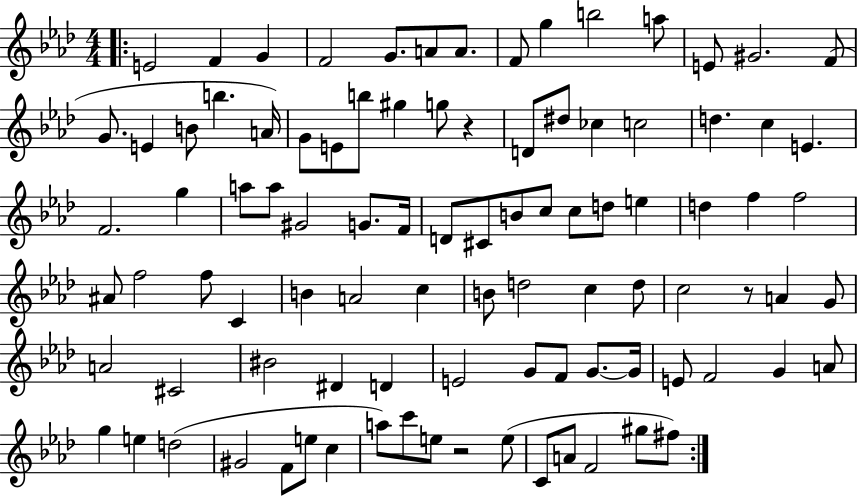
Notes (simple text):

E4/h F4/q G4/q F4/h G4/e. A4/e A4/e. F4/e G5/q B5/h A5/e E4/e G#4/h. F4/e G4/e. E4/q B4/e B5/q. A4/s G4/e E4/e B5/e G#5/q G5/e R/q D4/e D#5/e Cb5/q C5/h D5/q. C5/q E4/q. F4/h. G5/q A5/e A5/e G#4/h G4/e. F4/s D4/e C#4/e B4/e C5/e C5/e D5/e E5/q D5/q F5/q F5/h A#4/e F5/h F5/e C4/q B4/q A4/h C5/q B4/e D5/h C5/q D5/e C5/h R/e A4/q G4/e A4/h C#4/h B#4/h D#4/q D4/q E4/h G4/e F4/e G4/e. G4/s E4/e F4/h G4/q A4/e G5/q E5/q D5/h G#4/h F4/e E5/e C5/q A5/e C6/e E5/e R/h E5/e C4/e A4/e F4/h G#5/e F#5/e